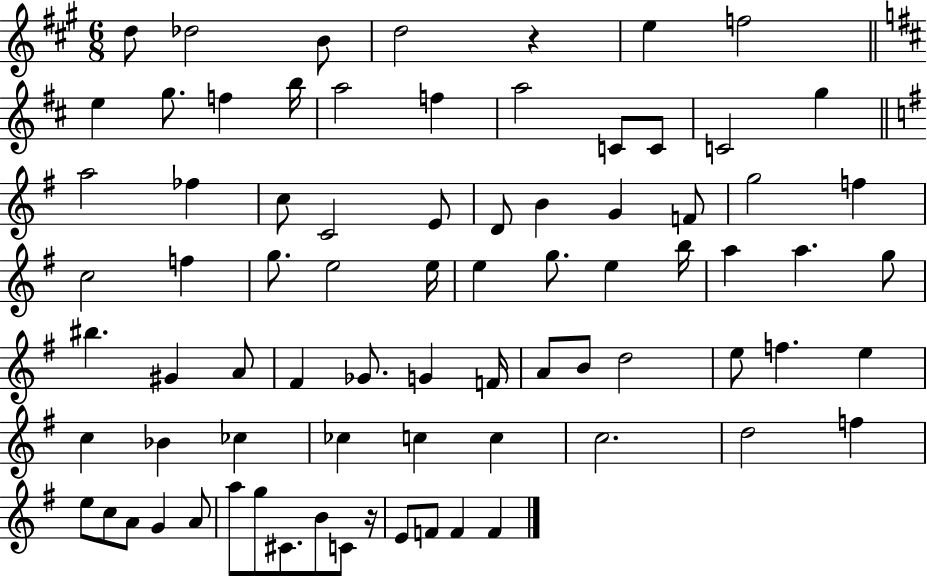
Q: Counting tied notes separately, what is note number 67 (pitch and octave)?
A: A4